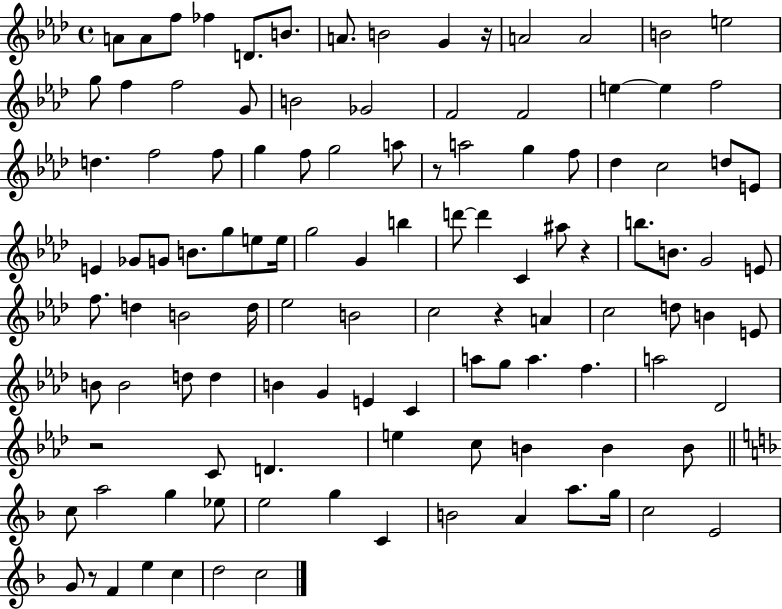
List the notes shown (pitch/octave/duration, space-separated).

A4/e A4/e F5/e Fb5/q D4/e. B4/e. A4/e. B4/h G4/q R/s A4/h A4/h B4/h E5/h G5/e F5/q F5/h G4/e B4/h Gb4/h F4/h F4/h E5/q E5/q F5/h D5/q. F5/h F5/e G5/q F5/e G5/h A5/e R/e A5/h G5/q F5/e Db5/q C5/h D5/e E4/e E4/q Gb4/e G4/e B4/e. G5/e E5/e E5/s G5/h G4/q B5/q D6/e D6/q C4/q A#5/e R/q B5/e. B4/e. G4/h E4/e F5/e. D5/q B4/h D5/s Eb5/h B4/h C5/h R/q A4/q C5/h D5/e B4/q E4/e B4/e B4/h D5/e D5/q B4/q G4/q E4/q C4/q A5/e G5/e A5/q. F5/q. A5/h Db4/h R/h C4/e D4/q. E5/q C5/e B4/q B4/q B4/e C5/e A5/h G5/q Eb5/e E5/h G5/q C4/q B4/h A4/q A5/e. G5/s C5/h E4/h G4/e R/e F4/q E5/q C5/q D5/h C5/h